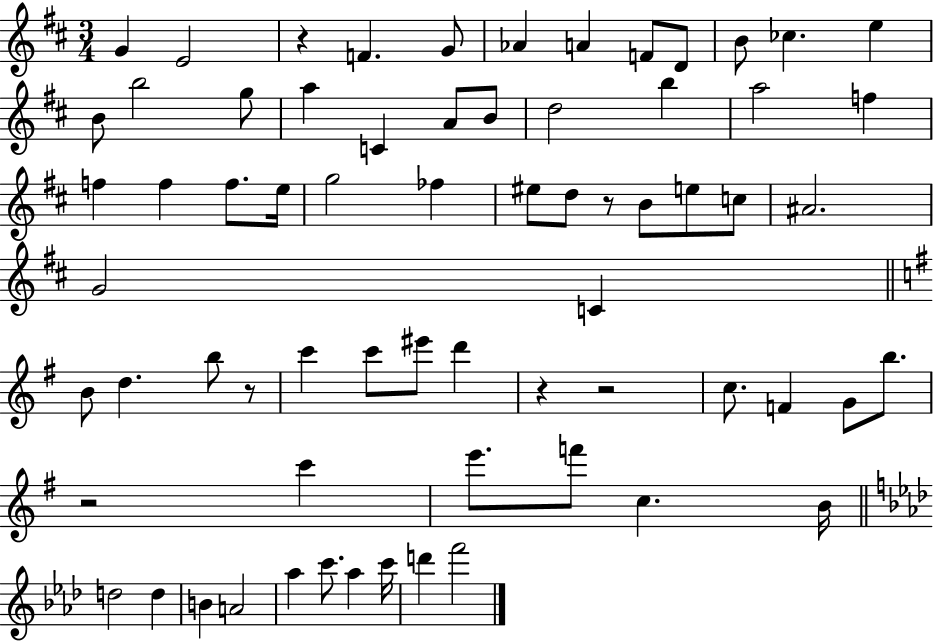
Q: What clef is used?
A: treble